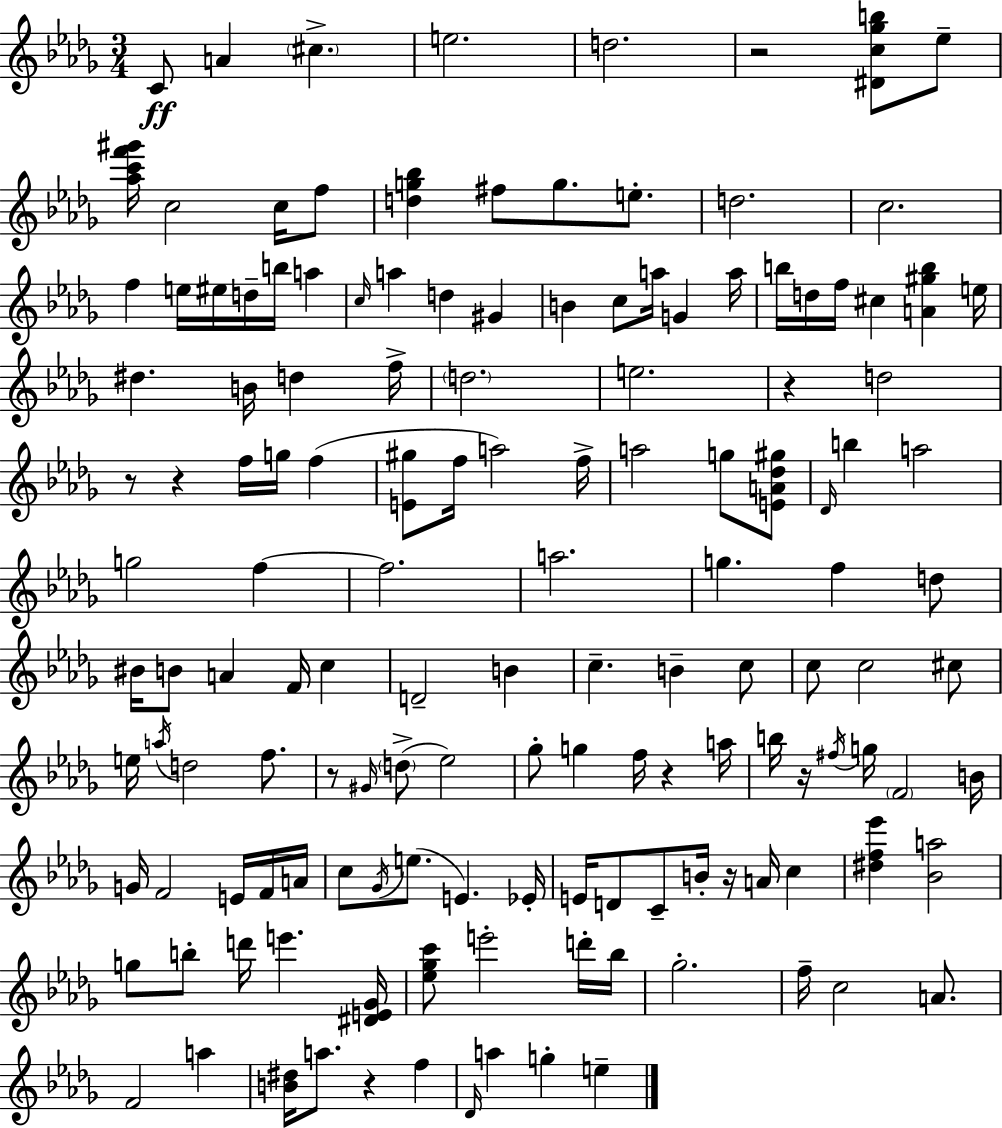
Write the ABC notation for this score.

X:1
T:
M:3/4
L:1/8
K:Bbm
!ff!C =A2 !accent!^c3 | =e6 | =d6 | z4 [^Dcg=b] !tenuto!e |
[ac'f'^g']/2 c4 c/2 f | [=d=gb]2 ^f =g3/2 .=e3/2 | =d6 | c6 |
f2 =e/2 ^e/2 !tenuto!=d/2 =b/2 =a2 | {c/2} =a2 =d2 ^G2 | =B2 c =a/2 =G2 =a/2 | =b/2 =d/2 f/2 ^c2 [=A^g=b]2 =e/2 |
^d3 =B/2 =d2 !accent!f/2 | =d6 | =e6 | z2 =d4 |
z z2 f/2 =g/2 (f2 | [=E^g] f/2 =a4) !accent!f/2 | =a4 =g [=E=Ad^g] | {D/2} =b2 =a4 |
=g4 f2- | f6 | =a6 | =g3 f2 =d |
^B/2 =B =A2 F/2 c2 | !tenuto!=D4 =B2 | !tenuto!c3 !tenuto!=B2 c | c c4 ^c |
=e/2 {/=a/2} =d4 f3/2 | z {^G/2} (!accent!=d e4) | .g =g2 f/2 z2 =a/2 | =b/2 z/2 {/^f/2} =g/2 =F4 =B/2 |
=G/2 F4 =E/2 F/2 =A/2 | c {/G/2} (=e3/2 =E3) ._E/2 | =E/2 =D !tenuto!C .=B/2 z/2 =A/2 c2 | [^dfe']2 [B=a]4 |
=g .=b =d'/2 =e'3 [^D=E_G]/2 | [egc'] .=e'4 .=d'/2 b/2 | .g6 | !tenuto!f/2 c4 =A3/2 |
F4 =a2 | [=B^d]/2 =a3/2 z2 f2 | {D/2} =a2 .=g2 !tenuto!=e2 |]